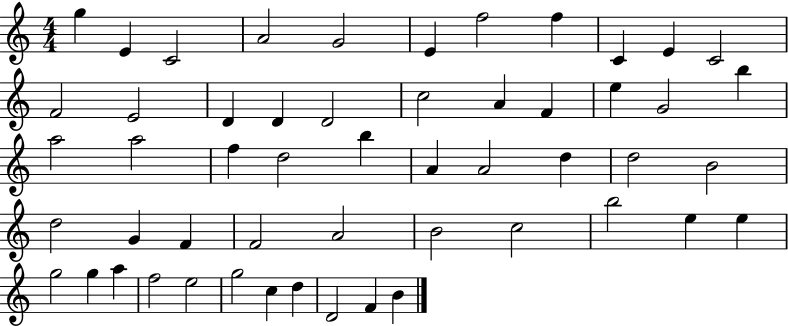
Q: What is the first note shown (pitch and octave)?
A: G5